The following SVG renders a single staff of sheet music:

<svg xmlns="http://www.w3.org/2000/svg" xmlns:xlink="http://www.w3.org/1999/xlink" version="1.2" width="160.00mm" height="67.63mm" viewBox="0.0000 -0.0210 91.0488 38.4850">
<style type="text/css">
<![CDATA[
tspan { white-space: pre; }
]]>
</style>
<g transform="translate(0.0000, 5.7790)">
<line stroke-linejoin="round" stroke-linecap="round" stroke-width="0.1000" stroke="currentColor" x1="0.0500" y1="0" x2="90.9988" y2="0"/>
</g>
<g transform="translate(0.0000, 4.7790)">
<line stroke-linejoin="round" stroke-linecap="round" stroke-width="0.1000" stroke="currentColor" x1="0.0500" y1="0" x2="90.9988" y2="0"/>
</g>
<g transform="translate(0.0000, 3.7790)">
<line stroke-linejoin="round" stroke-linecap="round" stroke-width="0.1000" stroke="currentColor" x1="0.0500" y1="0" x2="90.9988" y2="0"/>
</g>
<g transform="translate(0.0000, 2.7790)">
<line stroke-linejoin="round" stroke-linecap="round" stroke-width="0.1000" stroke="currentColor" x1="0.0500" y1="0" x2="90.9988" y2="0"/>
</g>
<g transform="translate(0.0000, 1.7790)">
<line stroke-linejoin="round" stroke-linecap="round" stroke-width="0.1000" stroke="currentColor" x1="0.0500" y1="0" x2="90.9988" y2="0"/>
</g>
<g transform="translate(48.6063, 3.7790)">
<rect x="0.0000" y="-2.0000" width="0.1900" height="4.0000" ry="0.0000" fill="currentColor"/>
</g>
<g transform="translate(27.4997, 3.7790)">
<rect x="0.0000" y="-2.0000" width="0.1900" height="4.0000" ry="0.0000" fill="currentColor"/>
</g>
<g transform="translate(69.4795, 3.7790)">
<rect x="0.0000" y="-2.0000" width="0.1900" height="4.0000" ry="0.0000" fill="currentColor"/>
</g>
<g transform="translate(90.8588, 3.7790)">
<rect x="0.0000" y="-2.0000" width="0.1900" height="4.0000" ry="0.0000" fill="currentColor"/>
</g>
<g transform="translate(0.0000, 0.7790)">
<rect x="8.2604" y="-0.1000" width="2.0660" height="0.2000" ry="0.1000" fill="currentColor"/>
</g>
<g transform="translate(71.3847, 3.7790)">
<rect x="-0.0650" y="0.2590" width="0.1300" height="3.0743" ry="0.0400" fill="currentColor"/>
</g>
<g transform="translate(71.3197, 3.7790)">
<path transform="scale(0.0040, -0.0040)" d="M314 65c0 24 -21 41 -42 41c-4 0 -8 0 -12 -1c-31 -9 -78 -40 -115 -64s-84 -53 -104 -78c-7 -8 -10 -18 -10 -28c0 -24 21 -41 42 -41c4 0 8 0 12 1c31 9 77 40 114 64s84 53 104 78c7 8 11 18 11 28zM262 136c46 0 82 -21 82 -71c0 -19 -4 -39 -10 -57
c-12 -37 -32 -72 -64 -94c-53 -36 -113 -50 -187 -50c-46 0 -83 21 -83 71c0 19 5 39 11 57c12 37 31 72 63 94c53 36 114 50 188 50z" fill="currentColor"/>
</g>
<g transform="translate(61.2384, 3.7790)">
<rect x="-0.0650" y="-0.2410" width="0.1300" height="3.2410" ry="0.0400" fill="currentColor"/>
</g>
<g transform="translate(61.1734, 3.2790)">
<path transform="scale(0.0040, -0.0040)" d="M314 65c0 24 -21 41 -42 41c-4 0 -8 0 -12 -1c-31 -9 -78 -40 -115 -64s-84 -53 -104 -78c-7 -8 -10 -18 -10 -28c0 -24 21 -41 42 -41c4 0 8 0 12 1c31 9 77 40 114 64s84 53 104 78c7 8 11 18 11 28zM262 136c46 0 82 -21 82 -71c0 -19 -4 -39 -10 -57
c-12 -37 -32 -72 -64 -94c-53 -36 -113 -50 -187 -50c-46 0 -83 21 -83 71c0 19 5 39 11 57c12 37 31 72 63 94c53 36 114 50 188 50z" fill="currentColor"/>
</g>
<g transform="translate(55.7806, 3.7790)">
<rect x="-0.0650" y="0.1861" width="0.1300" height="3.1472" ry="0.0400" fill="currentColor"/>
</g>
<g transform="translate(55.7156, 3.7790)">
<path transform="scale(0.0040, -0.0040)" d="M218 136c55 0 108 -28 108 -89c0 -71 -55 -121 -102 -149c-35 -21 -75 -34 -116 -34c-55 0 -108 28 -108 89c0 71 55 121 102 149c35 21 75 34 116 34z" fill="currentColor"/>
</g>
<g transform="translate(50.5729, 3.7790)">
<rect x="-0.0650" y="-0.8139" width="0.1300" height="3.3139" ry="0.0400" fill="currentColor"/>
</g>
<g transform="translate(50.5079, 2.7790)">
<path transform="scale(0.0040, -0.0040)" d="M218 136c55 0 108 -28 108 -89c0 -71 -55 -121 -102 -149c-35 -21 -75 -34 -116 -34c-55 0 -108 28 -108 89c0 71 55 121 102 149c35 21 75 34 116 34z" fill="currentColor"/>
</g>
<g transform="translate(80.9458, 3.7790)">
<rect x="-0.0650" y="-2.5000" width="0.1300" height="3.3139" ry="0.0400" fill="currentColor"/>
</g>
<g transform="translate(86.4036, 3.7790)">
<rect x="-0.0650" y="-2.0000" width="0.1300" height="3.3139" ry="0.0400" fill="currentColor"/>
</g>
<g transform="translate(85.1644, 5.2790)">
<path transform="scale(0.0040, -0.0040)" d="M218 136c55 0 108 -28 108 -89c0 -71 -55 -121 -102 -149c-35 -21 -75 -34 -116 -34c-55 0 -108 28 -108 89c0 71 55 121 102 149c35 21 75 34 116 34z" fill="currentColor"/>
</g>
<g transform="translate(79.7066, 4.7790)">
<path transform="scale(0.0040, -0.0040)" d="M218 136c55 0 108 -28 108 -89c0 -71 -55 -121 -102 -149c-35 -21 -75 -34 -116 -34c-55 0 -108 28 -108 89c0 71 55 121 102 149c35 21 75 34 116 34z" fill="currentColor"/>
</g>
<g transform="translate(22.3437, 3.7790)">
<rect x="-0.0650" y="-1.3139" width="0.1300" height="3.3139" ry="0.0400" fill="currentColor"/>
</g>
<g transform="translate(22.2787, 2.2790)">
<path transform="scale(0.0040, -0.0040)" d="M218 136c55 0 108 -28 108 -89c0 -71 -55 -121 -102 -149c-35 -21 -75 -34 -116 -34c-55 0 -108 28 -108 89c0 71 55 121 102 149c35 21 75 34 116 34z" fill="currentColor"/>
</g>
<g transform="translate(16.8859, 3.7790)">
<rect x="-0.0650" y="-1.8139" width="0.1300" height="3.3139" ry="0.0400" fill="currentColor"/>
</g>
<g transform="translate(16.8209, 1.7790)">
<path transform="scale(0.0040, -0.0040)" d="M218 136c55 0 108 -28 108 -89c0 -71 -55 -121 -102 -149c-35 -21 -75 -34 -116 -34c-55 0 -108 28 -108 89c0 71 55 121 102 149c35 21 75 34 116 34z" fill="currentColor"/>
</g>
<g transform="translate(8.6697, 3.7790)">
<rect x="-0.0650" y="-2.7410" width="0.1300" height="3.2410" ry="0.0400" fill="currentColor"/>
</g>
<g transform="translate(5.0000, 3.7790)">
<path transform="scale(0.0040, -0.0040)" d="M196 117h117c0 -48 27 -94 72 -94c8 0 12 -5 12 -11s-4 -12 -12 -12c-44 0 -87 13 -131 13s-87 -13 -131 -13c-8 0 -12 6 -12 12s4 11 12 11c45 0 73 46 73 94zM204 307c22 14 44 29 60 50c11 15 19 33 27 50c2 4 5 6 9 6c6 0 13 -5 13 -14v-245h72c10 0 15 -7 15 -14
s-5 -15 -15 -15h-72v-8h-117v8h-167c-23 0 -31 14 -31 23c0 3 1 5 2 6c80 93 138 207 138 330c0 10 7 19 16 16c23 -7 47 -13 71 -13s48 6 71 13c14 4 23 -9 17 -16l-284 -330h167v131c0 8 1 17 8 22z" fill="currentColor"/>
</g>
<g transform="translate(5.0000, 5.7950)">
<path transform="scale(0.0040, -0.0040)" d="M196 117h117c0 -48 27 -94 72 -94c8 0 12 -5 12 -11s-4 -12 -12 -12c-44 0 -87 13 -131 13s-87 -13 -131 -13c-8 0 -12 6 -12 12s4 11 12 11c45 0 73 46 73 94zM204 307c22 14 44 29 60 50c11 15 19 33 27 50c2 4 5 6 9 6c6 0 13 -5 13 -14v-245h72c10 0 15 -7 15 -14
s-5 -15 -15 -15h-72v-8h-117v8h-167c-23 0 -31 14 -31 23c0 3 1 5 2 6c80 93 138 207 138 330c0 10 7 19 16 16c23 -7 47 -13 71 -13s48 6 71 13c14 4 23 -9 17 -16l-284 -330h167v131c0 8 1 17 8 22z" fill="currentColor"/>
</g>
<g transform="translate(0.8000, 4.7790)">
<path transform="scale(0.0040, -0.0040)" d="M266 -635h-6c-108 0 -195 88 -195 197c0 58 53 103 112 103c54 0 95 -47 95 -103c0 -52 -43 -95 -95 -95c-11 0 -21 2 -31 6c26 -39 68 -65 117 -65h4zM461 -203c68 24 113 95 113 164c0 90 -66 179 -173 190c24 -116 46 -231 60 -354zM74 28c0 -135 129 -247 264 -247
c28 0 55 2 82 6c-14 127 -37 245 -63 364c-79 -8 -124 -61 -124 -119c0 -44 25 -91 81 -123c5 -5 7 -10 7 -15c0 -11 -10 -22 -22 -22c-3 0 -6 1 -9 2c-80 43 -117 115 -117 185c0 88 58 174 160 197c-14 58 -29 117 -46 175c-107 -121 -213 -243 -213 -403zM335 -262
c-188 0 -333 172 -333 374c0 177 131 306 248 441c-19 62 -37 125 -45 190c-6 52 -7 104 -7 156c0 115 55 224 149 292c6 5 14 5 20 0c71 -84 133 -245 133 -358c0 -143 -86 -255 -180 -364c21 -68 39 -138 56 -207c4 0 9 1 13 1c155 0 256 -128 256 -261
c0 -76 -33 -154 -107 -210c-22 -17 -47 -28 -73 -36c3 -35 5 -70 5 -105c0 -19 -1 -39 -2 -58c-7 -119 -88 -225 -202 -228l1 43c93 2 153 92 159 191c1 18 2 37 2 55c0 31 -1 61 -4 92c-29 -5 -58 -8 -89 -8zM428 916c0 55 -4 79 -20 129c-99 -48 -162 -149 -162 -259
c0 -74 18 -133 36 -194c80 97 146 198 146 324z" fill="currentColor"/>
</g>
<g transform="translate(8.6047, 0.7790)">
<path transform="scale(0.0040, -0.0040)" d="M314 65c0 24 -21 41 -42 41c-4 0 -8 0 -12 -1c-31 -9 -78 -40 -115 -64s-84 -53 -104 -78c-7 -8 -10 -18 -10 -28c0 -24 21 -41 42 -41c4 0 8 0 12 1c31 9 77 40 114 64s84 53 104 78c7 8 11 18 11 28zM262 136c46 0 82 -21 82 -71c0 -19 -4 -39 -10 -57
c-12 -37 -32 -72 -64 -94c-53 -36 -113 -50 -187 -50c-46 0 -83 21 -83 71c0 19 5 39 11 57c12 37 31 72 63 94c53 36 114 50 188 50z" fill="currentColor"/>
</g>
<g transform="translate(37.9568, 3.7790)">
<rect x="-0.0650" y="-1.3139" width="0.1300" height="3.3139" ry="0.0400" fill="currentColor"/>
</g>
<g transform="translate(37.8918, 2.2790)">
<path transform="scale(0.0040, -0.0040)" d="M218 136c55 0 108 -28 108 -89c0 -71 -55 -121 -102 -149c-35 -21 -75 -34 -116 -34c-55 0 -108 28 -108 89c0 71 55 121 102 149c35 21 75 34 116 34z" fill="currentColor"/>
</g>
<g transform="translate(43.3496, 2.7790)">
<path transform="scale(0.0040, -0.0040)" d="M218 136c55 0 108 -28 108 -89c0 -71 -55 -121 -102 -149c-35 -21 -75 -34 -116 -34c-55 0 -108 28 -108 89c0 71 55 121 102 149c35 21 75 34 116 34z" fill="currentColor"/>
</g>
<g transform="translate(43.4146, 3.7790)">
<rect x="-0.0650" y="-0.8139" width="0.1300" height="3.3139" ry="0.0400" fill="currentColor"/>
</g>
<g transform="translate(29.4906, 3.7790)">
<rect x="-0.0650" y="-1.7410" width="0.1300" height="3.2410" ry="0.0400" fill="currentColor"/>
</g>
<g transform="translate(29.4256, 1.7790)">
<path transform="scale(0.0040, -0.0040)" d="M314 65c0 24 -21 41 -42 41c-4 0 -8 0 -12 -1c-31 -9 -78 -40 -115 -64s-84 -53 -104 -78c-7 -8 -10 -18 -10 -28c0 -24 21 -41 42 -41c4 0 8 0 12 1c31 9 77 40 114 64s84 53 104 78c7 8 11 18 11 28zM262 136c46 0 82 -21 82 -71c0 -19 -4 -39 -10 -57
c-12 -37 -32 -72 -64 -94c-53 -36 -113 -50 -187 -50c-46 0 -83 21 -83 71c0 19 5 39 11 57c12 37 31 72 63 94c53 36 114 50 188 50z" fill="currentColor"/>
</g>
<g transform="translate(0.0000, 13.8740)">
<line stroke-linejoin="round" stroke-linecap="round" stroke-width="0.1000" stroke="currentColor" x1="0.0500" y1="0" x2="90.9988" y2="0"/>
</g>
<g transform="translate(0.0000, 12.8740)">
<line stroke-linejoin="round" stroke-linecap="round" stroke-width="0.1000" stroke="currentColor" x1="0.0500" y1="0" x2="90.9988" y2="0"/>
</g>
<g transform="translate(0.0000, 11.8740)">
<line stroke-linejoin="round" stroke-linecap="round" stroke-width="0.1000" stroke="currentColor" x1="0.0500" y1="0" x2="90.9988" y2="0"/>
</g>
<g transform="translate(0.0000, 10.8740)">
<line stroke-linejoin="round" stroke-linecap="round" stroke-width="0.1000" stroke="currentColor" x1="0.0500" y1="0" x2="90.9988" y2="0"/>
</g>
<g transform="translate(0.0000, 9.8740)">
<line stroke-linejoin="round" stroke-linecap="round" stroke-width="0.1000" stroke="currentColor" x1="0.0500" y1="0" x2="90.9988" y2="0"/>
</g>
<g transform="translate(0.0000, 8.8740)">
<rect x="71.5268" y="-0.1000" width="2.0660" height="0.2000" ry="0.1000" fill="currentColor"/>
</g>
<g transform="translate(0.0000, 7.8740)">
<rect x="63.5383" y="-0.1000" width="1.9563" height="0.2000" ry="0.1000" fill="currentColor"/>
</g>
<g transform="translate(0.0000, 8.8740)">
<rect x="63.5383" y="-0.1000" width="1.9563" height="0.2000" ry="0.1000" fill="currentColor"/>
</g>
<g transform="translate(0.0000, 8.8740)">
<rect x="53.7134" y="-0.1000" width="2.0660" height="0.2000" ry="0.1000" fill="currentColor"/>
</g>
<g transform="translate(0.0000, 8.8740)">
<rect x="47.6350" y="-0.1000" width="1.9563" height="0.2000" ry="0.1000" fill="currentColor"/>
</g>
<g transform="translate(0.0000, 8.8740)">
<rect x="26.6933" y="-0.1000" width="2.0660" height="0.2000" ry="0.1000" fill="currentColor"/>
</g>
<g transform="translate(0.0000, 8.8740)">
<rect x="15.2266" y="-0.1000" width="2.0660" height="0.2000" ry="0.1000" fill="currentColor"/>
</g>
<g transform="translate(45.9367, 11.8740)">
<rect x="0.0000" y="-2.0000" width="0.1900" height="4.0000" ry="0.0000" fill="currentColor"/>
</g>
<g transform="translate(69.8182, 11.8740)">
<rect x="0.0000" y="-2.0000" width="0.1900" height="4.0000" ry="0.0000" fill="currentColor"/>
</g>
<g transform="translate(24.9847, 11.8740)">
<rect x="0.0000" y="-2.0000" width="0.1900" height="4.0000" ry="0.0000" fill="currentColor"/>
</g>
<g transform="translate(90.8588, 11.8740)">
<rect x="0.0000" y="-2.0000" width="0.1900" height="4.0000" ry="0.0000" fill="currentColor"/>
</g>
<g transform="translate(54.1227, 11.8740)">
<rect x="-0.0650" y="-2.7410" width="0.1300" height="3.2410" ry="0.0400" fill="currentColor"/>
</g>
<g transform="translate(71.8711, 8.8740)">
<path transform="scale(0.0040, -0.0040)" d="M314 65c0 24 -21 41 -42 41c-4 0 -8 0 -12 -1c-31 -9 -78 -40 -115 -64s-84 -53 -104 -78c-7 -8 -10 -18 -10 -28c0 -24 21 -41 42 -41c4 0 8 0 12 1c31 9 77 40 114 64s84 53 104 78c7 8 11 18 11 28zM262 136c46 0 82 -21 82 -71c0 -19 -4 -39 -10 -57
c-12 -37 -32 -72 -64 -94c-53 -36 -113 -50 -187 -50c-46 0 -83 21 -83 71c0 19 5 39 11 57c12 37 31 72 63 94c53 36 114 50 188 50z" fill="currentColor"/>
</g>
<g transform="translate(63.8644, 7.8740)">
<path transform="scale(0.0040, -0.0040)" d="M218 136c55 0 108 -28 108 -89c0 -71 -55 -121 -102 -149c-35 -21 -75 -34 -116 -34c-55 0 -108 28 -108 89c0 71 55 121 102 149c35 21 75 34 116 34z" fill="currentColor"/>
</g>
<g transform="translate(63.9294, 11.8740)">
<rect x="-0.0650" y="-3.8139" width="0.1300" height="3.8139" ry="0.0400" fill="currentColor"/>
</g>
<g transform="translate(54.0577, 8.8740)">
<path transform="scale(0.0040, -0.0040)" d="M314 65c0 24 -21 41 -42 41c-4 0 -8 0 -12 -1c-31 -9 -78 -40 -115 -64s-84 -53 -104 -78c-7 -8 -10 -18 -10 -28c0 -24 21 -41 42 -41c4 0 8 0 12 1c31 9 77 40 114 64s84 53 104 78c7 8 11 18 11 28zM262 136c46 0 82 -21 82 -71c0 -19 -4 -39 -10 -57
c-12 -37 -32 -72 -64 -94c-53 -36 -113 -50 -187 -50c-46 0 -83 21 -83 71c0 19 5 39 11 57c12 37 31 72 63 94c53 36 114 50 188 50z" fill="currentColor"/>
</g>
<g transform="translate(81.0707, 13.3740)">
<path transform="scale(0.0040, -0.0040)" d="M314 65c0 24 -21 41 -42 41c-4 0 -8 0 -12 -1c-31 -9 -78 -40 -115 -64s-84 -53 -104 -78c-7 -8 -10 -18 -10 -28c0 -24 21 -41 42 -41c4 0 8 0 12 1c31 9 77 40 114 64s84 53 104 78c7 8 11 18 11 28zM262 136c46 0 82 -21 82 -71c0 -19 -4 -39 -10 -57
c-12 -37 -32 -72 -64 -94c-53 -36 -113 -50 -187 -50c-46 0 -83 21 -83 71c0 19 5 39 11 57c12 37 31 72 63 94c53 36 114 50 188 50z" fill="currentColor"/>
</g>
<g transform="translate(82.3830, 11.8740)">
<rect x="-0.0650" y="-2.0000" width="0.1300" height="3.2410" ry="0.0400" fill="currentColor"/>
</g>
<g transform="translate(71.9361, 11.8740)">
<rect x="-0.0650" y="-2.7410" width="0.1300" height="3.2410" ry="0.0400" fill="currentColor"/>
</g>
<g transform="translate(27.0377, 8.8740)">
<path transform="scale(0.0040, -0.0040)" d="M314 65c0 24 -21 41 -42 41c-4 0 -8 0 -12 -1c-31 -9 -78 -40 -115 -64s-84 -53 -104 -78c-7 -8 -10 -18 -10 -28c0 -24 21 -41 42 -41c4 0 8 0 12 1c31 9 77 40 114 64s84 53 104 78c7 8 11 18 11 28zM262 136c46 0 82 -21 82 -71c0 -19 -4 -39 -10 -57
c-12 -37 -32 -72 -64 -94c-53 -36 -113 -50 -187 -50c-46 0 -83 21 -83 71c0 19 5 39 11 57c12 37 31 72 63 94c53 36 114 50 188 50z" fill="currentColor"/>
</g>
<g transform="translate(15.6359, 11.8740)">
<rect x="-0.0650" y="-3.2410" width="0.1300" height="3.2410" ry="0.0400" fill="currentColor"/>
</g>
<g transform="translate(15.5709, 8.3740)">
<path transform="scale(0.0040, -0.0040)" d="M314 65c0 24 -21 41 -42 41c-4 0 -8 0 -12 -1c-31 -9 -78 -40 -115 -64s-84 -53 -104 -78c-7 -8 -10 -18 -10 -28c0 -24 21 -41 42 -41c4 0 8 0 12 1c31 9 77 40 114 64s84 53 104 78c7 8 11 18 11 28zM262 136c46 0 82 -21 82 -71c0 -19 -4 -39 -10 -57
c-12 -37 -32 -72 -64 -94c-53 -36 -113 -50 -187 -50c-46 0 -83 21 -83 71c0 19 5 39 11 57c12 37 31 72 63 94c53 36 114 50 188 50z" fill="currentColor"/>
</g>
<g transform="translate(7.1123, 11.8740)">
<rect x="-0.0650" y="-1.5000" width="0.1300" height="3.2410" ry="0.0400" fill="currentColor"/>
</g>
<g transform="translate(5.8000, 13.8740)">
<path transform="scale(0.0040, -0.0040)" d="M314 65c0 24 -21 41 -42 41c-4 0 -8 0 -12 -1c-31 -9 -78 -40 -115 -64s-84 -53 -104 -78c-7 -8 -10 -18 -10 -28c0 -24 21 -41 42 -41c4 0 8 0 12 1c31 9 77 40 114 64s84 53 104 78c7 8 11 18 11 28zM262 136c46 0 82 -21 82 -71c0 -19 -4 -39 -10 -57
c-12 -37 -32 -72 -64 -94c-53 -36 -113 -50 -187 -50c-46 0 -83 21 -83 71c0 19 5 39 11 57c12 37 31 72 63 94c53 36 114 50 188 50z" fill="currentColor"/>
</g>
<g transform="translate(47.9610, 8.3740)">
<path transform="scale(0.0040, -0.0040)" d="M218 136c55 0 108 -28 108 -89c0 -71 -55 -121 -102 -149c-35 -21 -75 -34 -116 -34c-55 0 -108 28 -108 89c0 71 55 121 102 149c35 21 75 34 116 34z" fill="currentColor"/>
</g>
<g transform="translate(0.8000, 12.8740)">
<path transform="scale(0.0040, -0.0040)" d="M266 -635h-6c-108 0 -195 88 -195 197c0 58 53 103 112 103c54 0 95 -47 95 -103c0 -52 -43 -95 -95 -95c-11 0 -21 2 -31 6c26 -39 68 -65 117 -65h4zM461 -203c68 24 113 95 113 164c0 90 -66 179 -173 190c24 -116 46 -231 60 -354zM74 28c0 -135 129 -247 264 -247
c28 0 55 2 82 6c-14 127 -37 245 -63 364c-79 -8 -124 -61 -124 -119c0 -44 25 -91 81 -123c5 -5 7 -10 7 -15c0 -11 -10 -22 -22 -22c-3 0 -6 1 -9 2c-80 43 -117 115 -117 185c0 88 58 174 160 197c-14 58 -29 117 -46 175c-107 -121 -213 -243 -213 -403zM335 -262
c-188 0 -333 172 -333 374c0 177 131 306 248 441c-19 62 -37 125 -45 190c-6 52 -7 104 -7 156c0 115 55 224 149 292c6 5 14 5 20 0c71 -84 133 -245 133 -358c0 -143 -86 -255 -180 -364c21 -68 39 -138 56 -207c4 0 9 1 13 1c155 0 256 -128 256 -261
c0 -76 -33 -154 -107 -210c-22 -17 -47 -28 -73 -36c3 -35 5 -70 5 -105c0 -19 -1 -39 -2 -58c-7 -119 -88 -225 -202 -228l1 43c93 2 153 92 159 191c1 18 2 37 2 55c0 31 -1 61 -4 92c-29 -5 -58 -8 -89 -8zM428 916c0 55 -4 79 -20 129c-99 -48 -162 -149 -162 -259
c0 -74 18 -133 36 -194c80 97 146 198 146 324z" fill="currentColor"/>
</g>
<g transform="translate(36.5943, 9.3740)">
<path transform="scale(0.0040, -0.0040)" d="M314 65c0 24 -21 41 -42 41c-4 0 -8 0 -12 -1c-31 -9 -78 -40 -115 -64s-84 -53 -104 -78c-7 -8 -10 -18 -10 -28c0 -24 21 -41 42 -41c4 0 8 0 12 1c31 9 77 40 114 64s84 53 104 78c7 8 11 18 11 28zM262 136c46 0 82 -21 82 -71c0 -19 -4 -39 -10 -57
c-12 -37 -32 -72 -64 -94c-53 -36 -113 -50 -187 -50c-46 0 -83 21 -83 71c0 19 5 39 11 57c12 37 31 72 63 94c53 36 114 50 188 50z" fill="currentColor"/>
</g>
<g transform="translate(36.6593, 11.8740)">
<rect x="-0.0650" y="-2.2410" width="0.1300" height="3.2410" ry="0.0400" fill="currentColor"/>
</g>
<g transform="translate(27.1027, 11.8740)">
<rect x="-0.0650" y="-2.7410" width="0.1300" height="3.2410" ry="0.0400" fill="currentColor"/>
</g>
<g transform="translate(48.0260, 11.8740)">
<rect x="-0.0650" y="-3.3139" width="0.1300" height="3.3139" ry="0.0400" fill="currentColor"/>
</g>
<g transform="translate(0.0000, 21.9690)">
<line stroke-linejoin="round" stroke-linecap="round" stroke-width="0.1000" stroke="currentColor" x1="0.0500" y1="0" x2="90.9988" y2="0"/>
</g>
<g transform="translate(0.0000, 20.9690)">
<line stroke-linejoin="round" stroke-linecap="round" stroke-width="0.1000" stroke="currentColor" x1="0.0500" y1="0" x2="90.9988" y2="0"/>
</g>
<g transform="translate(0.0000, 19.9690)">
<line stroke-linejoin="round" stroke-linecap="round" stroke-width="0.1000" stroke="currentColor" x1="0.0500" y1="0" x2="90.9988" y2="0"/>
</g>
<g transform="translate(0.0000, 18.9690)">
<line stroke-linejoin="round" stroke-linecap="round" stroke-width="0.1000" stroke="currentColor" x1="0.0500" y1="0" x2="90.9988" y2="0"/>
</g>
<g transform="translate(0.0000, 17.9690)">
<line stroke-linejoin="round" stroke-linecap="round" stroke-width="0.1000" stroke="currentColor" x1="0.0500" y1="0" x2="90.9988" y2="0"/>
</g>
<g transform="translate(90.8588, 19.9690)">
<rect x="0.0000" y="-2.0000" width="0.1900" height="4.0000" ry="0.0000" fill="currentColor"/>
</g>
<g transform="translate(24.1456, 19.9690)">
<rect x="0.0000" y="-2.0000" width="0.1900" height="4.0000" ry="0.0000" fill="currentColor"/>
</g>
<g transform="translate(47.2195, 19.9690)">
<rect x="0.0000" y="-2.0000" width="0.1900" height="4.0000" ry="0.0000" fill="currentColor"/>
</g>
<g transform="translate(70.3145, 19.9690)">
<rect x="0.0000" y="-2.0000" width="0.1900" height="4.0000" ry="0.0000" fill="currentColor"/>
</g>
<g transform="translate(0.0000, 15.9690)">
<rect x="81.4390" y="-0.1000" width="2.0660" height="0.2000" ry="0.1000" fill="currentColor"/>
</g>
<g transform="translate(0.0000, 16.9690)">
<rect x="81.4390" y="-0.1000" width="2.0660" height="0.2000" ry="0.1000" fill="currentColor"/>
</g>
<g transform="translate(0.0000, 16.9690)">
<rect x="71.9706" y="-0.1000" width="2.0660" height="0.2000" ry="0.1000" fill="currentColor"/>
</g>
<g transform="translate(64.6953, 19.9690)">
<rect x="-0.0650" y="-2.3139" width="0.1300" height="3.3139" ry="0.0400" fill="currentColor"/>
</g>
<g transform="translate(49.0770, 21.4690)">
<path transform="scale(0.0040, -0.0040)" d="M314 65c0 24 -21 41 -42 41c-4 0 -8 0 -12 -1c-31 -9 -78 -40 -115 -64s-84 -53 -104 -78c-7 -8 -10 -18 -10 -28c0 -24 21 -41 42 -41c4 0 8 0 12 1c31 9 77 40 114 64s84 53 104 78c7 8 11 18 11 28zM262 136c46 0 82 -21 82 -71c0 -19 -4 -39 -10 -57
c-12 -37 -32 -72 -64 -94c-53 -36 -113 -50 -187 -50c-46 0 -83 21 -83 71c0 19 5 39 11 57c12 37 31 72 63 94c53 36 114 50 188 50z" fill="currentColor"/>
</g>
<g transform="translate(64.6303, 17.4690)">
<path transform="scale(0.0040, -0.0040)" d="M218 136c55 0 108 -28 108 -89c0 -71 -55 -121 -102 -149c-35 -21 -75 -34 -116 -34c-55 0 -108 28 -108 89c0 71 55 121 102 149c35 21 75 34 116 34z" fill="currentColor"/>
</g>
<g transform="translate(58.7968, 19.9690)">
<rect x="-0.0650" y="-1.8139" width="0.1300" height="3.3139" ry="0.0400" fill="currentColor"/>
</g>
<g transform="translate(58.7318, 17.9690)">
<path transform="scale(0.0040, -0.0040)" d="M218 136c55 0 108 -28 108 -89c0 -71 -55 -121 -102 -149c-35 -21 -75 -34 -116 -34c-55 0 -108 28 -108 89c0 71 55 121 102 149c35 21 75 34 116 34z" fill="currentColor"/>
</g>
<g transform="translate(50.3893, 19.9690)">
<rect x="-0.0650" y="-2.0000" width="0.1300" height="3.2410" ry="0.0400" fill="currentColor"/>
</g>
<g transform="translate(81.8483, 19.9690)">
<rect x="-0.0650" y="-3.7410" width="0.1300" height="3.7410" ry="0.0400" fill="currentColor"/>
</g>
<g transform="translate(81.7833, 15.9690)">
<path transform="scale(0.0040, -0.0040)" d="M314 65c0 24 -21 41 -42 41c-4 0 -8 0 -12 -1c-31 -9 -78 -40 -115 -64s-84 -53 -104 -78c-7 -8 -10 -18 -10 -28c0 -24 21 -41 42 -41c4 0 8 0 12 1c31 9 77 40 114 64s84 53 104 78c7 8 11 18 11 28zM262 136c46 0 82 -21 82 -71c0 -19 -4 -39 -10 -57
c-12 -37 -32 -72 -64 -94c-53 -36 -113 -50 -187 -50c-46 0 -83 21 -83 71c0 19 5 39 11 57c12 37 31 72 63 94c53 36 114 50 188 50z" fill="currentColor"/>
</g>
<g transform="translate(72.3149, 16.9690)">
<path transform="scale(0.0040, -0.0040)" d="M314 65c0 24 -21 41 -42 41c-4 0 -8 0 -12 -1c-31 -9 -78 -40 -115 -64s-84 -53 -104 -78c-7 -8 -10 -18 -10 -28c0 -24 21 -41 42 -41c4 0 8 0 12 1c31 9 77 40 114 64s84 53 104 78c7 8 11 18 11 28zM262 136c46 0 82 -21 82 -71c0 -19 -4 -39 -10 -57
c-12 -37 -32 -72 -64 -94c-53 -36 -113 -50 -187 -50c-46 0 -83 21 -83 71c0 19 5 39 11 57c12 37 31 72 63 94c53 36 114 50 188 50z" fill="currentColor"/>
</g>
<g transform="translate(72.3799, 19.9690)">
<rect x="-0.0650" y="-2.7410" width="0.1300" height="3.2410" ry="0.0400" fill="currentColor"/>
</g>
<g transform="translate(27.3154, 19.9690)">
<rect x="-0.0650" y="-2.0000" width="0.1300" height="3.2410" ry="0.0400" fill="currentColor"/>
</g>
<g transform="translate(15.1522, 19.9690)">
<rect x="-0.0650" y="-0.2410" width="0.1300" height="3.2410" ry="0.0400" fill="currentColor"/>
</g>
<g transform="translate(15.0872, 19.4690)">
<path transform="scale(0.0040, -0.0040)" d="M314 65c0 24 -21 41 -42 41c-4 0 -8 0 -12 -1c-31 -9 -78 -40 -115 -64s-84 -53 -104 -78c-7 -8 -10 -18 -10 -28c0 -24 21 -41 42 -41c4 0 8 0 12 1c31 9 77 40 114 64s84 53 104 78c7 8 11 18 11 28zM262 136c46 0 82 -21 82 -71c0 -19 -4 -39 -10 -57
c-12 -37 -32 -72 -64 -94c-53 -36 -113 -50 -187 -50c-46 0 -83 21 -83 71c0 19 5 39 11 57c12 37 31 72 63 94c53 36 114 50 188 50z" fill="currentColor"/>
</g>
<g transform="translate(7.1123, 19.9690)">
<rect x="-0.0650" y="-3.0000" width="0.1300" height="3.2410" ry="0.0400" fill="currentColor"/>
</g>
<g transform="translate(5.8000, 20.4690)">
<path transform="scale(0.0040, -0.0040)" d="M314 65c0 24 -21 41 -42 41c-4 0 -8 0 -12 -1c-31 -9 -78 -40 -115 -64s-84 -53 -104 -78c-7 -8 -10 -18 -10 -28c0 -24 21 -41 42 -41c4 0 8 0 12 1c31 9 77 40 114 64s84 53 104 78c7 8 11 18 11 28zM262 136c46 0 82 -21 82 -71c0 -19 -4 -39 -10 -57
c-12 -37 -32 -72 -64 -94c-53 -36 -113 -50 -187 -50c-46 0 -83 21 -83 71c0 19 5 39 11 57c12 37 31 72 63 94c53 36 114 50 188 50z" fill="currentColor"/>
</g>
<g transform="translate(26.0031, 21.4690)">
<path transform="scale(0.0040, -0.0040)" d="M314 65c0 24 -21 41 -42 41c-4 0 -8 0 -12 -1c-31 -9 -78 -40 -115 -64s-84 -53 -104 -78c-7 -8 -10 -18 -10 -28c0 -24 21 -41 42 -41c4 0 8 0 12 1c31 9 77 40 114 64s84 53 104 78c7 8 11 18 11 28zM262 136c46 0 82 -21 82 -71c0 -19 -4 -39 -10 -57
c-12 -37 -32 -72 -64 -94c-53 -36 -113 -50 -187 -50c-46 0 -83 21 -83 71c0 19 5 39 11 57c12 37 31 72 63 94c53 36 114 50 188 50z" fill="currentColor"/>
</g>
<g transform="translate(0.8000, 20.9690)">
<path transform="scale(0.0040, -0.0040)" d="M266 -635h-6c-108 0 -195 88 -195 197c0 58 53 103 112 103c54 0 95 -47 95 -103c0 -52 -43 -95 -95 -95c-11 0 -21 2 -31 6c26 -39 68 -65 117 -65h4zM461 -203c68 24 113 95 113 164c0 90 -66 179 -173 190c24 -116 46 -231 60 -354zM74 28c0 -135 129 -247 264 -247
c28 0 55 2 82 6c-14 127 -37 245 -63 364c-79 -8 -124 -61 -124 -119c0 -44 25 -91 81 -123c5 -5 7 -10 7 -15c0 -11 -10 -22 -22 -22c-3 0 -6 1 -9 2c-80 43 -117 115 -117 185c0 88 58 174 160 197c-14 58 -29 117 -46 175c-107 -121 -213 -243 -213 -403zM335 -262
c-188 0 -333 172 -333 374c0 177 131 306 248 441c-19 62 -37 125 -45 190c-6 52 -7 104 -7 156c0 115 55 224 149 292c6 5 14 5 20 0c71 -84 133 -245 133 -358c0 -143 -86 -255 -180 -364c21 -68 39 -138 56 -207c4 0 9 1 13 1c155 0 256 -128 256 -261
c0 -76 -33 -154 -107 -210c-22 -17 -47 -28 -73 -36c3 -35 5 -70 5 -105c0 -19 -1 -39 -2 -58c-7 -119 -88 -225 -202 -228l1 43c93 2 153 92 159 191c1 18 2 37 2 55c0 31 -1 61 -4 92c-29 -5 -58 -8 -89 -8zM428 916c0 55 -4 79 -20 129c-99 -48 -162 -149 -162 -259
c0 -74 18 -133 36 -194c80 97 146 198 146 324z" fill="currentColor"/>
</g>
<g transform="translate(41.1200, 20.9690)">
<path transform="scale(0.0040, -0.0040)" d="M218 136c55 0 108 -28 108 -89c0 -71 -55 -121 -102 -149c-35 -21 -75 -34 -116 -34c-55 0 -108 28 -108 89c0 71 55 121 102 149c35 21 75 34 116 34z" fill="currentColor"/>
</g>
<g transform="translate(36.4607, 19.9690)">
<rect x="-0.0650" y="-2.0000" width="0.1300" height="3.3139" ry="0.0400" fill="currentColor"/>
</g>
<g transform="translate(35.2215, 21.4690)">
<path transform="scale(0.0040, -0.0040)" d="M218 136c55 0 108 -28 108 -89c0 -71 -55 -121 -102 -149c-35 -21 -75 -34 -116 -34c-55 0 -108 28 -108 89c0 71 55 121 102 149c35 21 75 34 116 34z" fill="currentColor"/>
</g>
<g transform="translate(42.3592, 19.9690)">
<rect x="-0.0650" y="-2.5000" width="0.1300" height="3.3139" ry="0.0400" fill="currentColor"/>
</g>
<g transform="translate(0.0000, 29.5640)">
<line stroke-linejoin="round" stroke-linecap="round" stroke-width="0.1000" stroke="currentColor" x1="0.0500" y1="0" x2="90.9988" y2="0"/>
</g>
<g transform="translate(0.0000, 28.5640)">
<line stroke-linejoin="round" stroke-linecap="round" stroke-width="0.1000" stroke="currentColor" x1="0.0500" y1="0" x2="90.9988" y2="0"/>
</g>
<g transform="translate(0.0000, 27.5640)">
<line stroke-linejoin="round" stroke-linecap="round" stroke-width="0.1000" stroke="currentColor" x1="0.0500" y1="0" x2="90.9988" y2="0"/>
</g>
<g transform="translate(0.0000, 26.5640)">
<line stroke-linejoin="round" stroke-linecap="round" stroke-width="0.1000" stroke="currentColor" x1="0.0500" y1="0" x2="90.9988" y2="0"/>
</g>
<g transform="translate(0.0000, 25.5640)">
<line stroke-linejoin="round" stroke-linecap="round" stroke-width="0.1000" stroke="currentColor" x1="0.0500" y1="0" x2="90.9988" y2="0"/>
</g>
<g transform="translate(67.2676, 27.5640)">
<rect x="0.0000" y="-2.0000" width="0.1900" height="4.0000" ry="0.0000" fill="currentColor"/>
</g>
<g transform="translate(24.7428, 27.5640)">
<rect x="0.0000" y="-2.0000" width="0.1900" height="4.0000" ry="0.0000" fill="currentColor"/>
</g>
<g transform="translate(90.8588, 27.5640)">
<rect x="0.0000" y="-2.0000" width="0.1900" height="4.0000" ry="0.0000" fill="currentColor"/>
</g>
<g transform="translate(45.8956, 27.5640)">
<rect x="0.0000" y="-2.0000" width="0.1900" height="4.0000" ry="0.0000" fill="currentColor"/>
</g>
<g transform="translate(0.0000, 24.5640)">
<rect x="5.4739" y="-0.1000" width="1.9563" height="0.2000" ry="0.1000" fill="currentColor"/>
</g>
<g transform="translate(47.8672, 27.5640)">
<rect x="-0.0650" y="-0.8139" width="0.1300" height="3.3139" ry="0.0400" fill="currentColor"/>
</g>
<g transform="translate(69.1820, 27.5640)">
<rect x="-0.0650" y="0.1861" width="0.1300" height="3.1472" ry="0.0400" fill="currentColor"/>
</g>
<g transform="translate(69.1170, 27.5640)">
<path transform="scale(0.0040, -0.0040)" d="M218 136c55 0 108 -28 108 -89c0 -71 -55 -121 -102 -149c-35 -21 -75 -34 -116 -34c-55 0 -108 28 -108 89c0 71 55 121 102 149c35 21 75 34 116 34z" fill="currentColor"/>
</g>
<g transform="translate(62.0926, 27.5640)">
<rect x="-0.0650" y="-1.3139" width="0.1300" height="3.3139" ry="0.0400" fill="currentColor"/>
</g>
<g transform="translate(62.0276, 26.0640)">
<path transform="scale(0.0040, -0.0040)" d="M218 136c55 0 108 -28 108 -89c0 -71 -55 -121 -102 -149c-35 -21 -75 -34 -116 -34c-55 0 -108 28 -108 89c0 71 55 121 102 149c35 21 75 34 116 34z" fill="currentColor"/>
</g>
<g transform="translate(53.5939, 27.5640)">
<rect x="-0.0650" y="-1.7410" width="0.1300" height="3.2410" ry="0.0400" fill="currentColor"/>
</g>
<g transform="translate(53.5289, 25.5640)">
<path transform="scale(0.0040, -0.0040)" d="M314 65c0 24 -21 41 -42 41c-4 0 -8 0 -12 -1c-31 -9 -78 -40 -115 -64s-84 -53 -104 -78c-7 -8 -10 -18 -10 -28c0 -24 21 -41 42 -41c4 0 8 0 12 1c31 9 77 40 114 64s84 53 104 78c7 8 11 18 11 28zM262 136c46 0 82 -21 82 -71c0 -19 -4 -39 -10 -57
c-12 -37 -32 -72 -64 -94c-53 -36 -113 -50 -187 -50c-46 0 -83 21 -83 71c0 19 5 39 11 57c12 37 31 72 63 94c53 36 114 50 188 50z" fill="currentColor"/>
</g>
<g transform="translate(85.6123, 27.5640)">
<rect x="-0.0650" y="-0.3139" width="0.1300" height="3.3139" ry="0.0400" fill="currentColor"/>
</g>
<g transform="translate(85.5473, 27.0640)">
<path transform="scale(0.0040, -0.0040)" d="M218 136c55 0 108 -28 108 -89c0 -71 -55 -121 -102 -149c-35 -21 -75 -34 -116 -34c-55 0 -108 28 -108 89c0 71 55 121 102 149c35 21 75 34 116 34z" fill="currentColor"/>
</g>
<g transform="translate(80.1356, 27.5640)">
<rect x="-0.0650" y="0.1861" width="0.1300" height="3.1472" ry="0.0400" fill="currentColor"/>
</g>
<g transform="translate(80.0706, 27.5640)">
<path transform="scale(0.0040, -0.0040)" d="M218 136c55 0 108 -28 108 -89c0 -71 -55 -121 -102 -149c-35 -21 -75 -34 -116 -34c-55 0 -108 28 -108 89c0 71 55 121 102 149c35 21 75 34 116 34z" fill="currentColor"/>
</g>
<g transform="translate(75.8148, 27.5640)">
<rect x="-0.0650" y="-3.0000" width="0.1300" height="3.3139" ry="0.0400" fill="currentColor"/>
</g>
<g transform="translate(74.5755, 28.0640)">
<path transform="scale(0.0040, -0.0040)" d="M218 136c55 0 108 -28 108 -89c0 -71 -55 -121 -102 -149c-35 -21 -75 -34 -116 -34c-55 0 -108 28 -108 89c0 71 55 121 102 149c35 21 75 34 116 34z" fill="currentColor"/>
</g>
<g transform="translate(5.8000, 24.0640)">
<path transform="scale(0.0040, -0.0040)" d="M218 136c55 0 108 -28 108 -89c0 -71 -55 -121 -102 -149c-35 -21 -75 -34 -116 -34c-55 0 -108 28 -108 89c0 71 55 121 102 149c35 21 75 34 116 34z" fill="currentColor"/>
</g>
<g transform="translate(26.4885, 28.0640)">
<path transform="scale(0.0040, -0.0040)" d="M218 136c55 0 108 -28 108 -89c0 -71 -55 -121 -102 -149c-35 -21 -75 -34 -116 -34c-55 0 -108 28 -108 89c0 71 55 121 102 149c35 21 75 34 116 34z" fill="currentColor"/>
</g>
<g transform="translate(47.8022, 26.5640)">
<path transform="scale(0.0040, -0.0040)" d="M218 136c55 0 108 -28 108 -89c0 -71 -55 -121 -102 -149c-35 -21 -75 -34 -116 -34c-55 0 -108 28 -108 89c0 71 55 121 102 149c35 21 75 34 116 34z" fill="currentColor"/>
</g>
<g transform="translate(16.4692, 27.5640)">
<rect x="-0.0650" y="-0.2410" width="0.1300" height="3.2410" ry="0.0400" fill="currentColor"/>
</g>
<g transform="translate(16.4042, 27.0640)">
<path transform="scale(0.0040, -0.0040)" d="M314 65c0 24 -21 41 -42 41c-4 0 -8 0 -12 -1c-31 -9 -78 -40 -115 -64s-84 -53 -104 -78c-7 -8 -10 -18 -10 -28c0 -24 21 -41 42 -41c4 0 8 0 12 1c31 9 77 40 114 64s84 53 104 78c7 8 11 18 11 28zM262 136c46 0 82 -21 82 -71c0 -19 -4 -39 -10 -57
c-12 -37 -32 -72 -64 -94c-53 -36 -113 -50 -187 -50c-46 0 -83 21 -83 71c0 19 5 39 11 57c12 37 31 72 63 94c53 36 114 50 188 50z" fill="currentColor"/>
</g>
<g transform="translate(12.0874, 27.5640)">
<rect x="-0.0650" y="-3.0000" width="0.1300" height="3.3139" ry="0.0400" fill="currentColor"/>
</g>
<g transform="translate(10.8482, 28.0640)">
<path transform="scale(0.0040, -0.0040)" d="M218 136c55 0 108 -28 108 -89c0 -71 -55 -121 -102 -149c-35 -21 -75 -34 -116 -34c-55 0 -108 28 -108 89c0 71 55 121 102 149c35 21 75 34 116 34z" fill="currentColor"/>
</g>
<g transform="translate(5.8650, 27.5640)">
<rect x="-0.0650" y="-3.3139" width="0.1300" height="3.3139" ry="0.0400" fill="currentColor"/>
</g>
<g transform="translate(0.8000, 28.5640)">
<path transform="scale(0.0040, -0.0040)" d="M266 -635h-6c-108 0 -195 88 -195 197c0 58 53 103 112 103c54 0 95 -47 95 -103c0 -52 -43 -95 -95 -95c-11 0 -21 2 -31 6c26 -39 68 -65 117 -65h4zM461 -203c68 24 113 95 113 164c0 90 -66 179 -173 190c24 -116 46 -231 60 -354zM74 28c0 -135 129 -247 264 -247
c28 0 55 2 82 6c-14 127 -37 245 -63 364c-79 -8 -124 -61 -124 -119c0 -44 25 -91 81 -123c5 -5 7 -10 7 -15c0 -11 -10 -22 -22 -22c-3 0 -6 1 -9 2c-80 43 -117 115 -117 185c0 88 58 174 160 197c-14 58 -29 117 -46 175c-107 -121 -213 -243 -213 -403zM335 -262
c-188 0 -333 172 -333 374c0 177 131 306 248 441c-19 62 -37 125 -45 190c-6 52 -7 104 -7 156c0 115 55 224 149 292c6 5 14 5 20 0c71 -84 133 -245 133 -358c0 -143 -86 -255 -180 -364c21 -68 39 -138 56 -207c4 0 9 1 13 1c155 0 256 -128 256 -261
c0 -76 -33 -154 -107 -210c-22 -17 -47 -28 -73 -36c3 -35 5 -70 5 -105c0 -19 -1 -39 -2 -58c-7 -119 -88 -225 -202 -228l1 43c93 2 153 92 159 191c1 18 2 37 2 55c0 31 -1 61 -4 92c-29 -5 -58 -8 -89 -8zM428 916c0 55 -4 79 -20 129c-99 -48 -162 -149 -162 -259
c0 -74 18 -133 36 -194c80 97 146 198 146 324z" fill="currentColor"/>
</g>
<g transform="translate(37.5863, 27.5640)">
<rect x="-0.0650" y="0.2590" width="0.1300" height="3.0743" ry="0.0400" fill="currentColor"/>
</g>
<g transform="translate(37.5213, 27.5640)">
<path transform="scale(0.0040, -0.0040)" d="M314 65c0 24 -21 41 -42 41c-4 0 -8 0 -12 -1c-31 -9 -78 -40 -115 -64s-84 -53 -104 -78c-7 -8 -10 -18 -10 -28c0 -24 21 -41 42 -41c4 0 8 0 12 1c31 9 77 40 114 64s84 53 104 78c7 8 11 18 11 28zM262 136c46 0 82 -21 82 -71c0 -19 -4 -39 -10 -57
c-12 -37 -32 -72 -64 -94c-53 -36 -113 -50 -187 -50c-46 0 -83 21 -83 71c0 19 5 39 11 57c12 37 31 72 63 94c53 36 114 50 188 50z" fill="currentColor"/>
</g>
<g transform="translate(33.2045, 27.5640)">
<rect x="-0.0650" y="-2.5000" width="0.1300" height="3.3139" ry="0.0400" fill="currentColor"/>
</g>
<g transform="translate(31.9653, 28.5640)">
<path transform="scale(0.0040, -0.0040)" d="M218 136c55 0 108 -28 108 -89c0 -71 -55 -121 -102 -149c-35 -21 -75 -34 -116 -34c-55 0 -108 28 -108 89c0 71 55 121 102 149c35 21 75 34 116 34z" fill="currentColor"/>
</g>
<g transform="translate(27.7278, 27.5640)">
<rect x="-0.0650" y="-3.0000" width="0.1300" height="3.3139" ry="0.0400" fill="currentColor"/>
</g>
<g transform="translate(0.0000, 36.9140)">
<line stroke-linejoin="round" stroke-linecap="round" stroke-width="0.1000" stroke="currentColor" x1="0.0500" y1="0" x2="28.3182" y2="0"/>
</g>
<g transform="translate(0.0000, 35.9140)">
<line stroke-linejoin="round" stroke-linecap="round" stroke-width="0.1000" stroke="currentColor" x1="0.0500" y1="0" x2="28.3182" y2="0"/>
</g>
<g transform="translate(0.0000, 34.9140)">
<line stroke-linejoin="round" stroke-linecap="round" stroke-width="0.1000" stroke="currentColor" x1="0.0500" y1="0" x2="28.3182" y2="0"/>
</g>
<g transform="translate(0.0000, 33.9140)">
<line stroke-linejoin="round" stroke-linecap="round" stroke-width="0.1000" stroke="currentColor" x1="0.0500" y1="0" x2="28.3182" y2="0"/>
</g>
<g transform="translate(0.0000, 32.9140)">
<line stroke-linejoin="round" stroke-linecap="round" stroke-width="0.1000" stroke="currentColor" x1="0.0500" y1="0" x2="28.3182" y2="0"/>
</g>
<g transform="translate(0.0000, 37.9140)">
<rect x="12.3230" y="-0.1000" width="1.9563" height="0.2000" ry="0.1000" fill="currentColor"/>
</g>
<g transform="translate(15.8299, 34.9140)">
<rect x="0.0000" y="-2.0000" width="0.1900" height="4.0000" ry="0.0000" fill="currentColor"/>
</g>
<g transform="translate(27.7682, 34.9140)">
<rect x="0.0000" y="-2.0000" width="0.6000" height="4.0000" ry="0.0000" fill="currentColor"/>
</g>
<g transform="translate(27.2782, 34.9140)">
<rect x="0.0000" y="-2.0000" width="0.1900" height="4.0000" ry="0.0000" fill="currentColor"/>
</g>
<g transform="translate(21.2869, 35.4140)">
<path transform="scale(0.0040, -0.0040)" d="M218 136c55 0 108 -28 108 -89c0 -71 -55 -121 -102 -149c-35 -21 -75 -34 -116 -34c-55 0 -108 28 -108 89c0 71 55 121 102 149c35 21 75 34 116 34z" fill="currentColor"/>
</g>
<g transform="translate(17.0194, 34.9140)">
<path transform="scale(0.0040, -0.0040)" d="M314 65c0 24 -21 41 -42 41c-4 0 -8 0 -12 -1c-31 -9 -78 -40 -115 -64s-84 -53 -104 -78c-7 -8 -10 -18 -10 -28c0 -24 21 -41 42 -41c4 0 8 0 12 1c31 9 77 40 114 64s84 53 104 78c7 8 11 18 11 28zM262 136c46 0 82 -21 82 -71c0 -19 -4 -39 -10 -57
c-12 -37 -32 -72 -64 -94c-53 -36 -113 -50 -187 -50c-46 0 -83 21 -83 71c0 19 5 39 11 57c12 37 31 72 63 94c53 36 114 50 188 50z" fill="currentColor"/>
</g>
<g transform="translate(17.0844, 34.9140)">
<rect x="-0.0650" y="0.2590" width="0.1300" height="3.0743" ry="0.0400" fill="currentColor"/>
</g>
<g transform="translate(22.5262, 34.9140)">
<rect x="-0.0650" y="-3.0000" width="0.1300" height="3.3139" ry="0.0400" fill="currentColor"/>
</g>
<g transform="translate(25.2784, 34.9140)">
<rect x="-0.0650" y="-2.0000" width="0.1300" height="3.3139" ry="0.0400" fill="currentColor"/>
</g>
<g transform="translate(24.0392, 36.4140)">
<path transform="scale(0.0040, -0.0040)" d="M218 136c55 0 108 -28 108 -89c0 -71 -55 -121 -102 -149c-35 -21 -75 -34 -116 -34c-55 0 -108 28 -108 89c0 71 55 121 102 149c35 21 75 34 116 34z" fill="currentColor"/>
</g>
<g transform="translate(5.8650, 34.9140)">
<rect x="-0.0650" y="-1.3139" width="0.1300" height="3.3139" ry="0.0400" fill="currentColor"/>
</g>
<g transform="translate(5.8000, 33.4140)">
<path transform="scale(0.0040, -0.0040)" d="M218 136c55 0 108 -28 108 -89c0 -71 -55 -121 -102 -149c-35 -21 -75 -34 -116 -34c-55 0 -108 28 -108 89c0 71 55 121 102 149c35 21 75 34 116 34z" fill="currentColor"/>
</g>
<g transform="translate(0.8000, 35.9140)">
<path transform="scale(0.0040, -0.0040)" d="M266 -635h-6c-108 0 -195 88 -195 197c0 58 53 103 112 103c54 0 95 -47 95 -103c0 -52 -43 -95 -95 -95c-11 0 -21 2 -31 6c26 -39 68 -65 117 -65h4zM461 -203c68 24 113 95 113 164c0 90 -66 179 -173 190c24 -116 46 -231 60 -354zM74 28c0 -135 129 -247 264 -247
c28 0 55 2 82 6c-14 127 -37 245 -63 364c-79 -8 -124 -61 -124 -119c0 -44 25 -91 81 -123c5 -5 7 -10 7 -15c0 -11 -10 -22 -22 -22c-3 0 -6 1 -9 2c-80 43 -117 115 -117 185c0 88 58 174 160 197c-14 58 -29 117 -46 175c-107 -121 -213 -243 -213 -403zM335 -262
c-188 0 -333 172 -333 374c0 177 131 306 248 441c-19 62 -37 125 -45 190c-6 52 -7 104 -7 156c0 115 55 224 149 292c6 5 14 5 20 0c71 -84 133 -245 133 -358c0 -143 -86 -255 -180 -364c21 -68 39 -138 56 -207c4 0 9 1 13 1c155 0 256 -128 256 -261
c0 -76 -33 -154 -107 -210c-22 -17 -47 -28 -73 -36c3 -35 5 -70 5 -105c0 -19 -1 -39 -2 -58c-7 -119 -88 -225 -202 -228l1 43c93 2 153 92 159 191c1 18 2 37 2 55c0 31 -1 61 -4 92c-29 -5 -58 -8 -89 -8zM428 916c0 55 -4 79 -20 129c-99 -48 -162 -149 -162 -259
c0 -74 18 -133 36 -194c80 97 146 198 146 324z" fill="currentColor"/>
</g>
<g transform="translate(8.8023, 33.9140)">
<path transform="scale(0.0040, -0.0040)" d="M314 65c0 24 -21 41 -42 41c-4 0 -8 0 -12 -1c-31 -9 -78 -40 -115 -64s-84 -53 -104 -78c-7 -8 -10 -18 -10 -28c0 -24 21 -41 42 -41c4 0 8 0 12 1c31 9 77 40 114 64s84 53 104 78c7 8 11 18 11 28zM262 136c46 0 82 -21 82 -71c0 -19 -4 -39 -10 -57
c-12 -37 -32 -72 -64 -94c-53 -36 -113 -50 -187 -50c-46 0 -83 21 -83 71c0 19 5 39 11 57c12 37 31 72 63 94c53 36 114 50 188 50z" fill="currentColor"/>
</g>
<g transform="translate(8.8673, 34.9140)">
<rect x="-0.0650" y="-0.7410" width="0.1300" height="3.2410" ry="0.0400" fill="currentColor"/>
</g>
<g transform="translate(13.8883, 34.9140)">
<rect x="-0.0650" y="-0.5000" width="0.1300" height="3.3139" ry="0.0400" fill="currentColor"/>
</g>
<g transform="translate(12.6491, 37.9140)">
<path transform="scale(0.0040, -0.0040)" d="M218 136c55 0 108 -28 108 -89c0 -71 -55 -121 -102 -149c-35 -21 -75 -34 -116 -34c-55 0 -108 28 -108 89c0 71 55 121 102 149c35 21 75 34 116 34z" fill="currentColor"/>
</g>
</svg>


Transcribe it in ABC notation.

X:1
T:
M:4/4
L:1/8
K:C
a4 f2 e2 | f4 e2 d2 | d2 B2 c4 | B4 G2 F2 |
E4 b4 | a4 g4 | b2 a4 c'2 | a4 F4 |
A4 c4 | F4 F2 G2 | F4 f2 g2 | a4 c'4 |
b2 A2 c4 | A2 G2 B4 | d2 f4 e2 | B2 A2 B2 c2 |
e2 d4 C2 | B4 A2 F2 |]